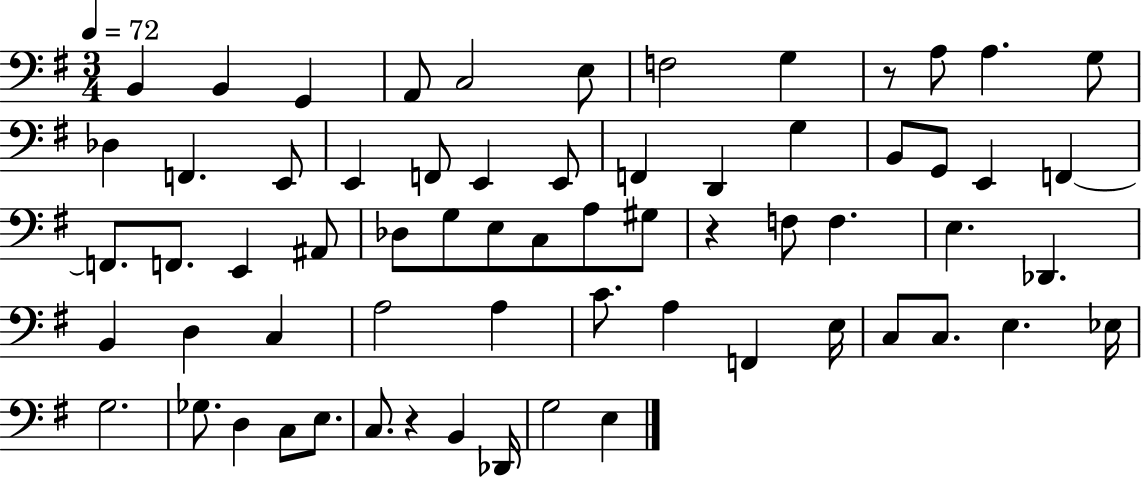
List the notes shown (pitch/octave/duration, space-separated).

B2/q B2/q G2/q A2/e C3/h E3/e F3/h G3/q R/e A3/e A3/q. G3/e Db3/q F2/q. E2/e E2/q F2/e E2/q E2/e F2/q D2/q G3/q B2/e G2/e E2/q F2/q F2/e. F2/e. E2/q A#2/e Db3/e G3/e E3/e C3/e A3/e G#3/e R/q F3/e F3/q. E3/q. Db2/q. B2/q D3/q C3/q A3/h A3/q C4/e. A3/q F2/q E3/s C3/e C3/e. E3/q. Eb3/s G3/h. Gb3/e. D3/q C3/e E3/e. C3/e. R/q B2/q Db2/s G3/h E3/q